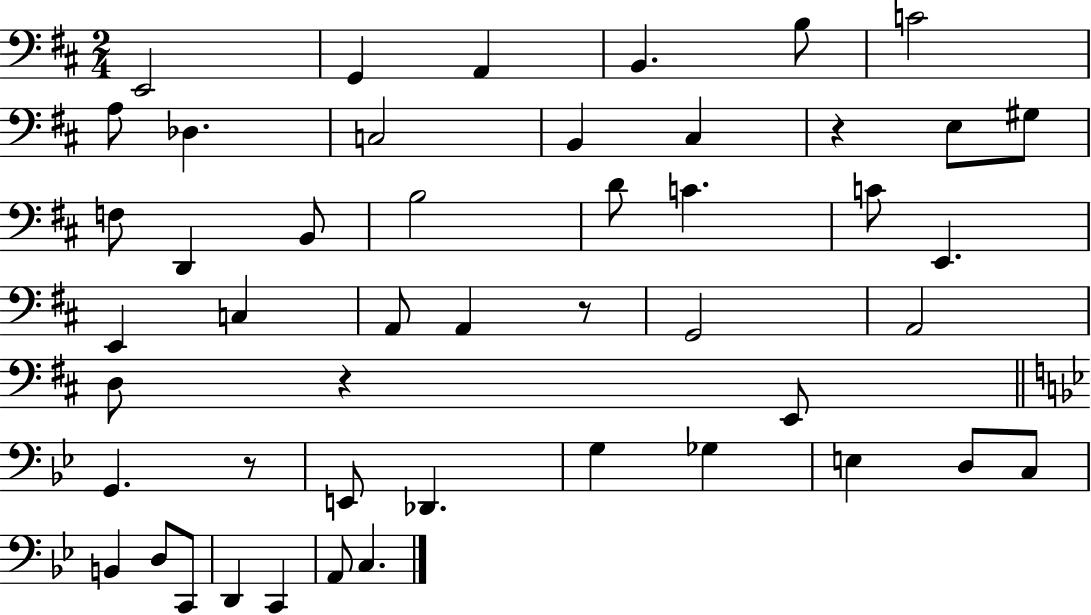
X:1
T:
M:2/4
L:1/8
K:D clef=bass
E,,4 | G,,2 A,,2 | B,,3 B, | =C4 |
A, _D,3 | =C,4 | B,,2 C,2 | z2 E, ^G, |
=F, D,,2 B,, | B,4 | D =C3 | =C E,,3 |
E,,2 =C,2 | A,, A,,2 z | G,,4 | A,,4 |
D, z2 E,, ||
K:Bb clef=bass
G,,3 z | =E,, _D,,3 | G,2 _G,2 | =E,2 D, C, |
=B,,2 D, C,, | D,,2 C,,2 | A,, C,3 |]